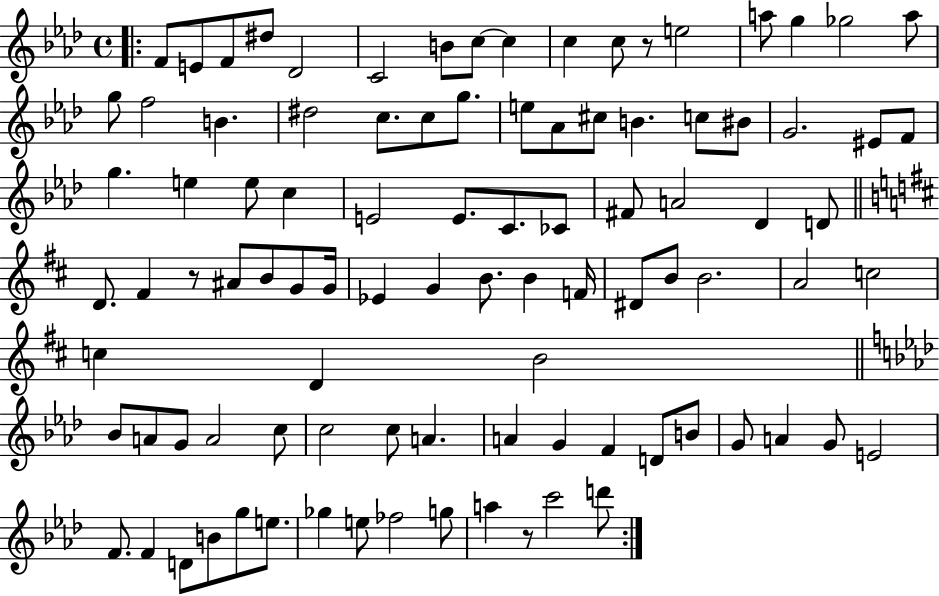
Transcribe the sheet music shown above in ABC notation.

X:1
T:
M:C
L:1/8
K:Ab
|: F =E F ^d _D4 | C4 =B c- c2 | c2 c z =e4 | =a g2 _g4 =a |
g f4 =B3 | ^d4 c3/2 c g3/2 | =e A ^c =B3 =c ^B | G6 ^E F |
g3 =e2 =e c2 | =E4 =E3/2 C3/2 _C | ^F =A4 D2 =D ||
K:Bm
D3/2 F2 z ^A B G G/2 | _E2 G2 B3/2 B2 =F/2 | ^D B B6 | A4 =c4 |
=c2 D2 B4 ||
K:Ab
B =A G =A4 c | c4 c =A3 | =A2 G2 F2 =D =B | G =A2 G =E4 |
F3/2 F2 =D =B g =e3/2 | _g2 =e _f4 =g | =a2 z c'4 =d' :|